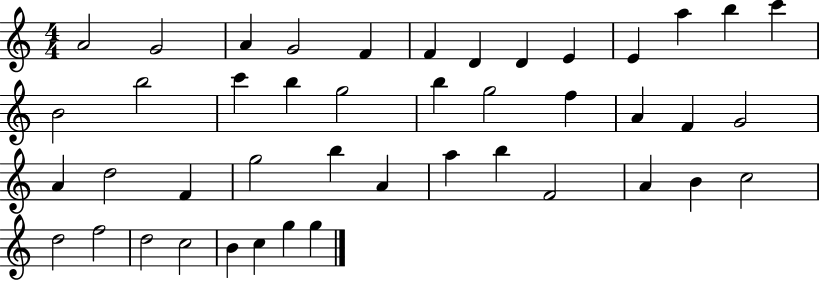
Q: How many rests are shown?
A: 0